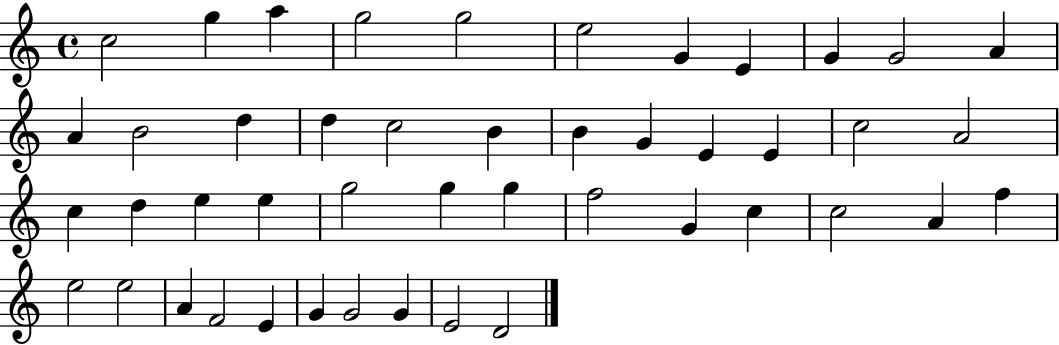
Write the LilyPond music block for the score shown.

{
  \clef treble
  \time 4/4
  \defaultTimeSignature
  \key c \major
  c''2 g''4 a''4 | g''2 g''2 | e''2 g'4 e'4 | g'4 g'2 a'4 | \break a'4 b'2 d''4 | d''4 c''2 b'4 | b'4 g'4 e'4 e'4 | c''2 a'2 | \break c''4 d''4 e''4 e''4 | g''2 g''4 g''4 | f''2 g'4 c''4 | c''2 a'4 f''4 | \break e''2 e''2 | a'4 f'2 e'4 | g'4 g'2 g'4 | e'2 d'2 | \break \bar "|."
}